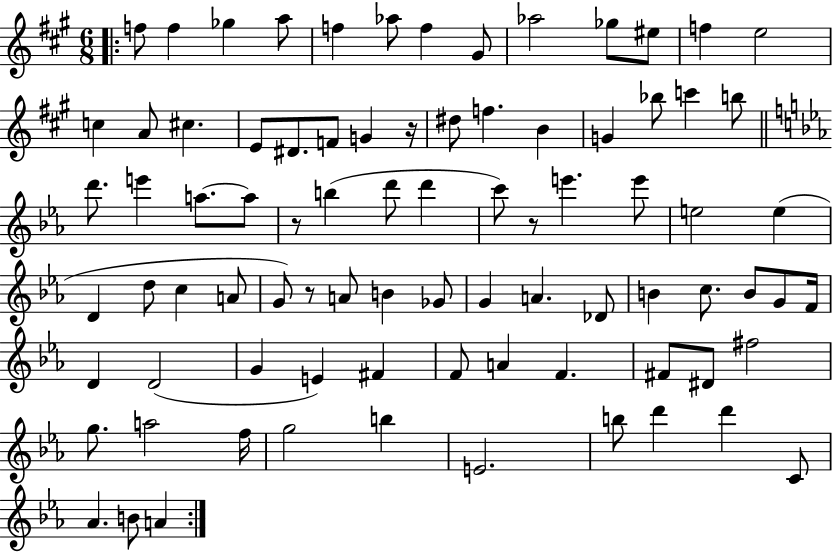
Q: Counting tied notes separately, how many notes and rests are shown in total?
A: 83